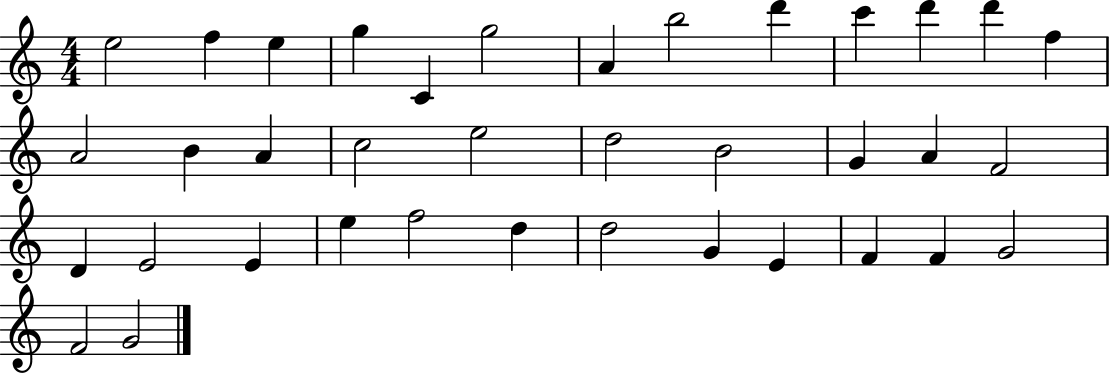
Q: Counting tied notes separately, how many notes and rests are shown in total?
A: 37